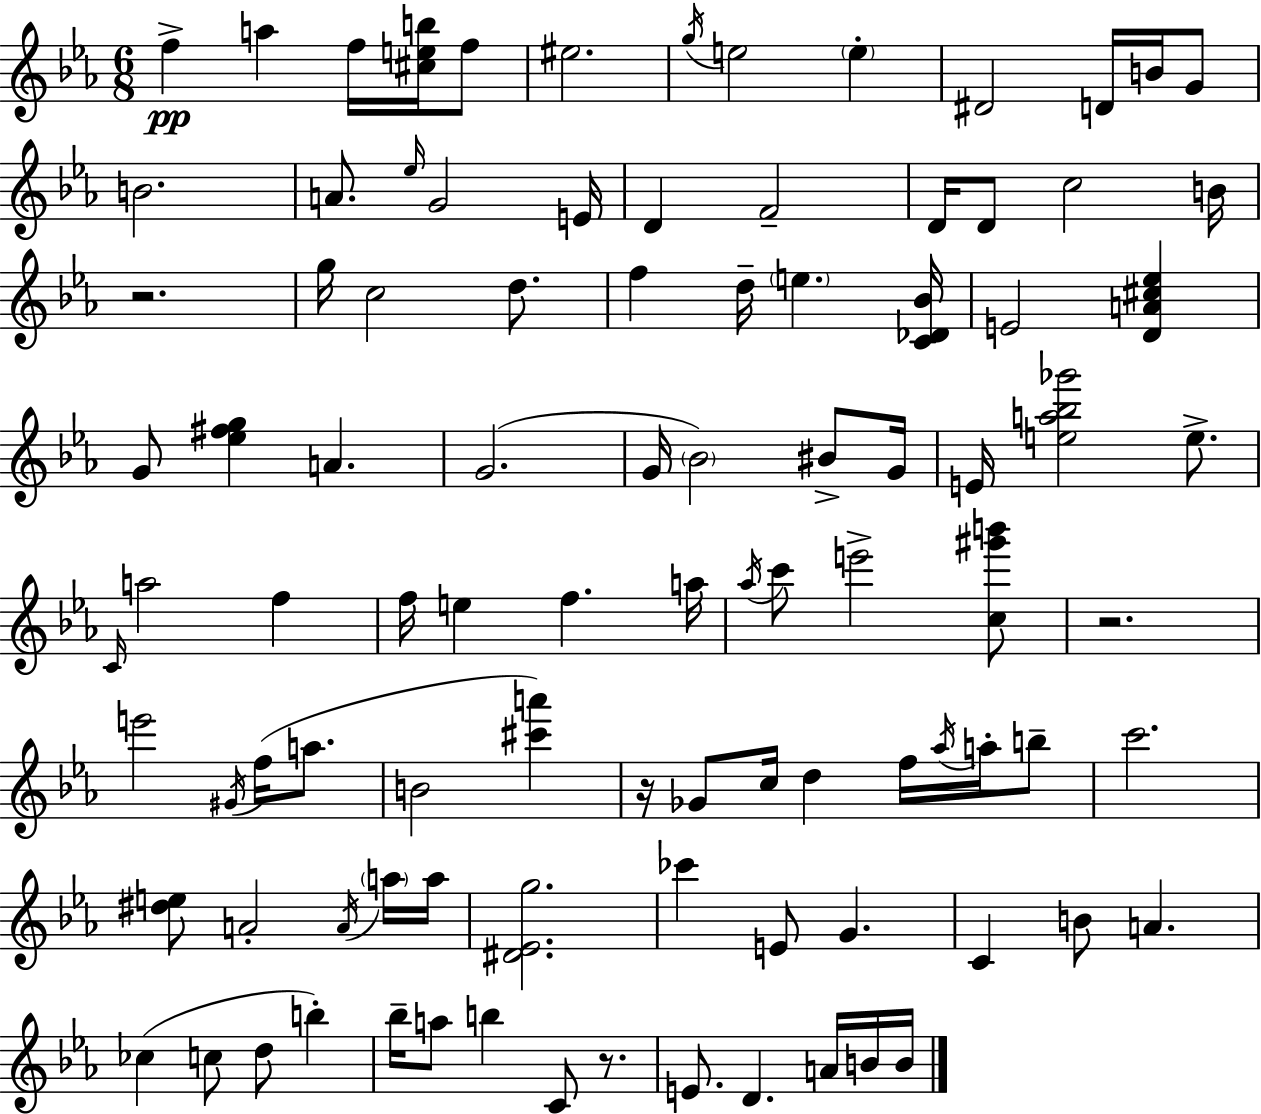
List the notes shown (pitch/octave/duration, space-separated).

F5/q A5/q F5/s [C#5,E5,B5]/s F5/e E#5/h. {G5/s} E5/h E5/q D#4/h D4/s B4/s G4/e B4/h. A4/e. {Eb5/s} G4/h E4/s D4/q F4/h D4/s D4/e C5/h B4/s R/h. G5/s C5/h D5/e. F5/q D5/s E5/q. [C4,Db4,Bb4]/s E4/h [D4,A4,C#5,Eb5]/q G4/e [Eb5,F#5,G5]/q A4/q. G4/h. G4/s Bb4/h B#4/e G4/s E4/s [E5,A5,Bb5,Gb6]/h E5/e. {C4/s} A5/h F5/q F5/s E5/q F5/q. A5/s {Ab5/s} C6/e E6/h [C5,G#6,B6]/e R/h. E6/h {G#4/s} F5/s A5/e. B4/h [C#6,A6]/q R/s Gb4/e C5/s D5/q F5/s {Ab5/s} A5/s B5/e C6/h. [D#5,E5]/e A4/h {A4/s} A5/s A5/s [D#4,Eb4,G5]/h. Cb6/q E4/e G4/q. C4/q B4/e A4/q. Cb5/q C5/e D5/e B5/q Bb5/s A5/e B5/q C4/e R/e. E4/e. D4/q. A4/s B4/s B4/s